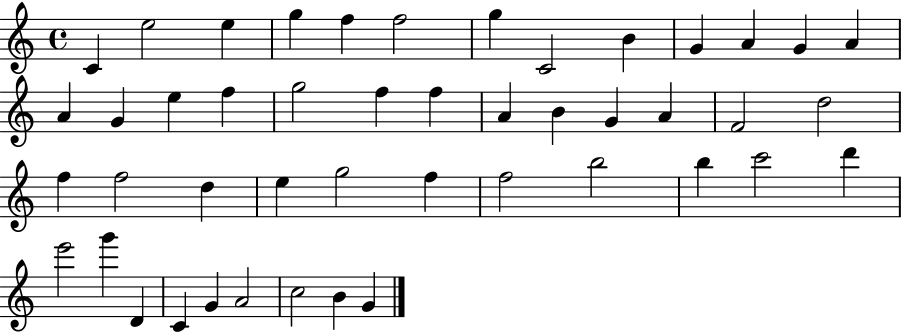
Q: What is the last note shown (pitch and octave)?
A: G4